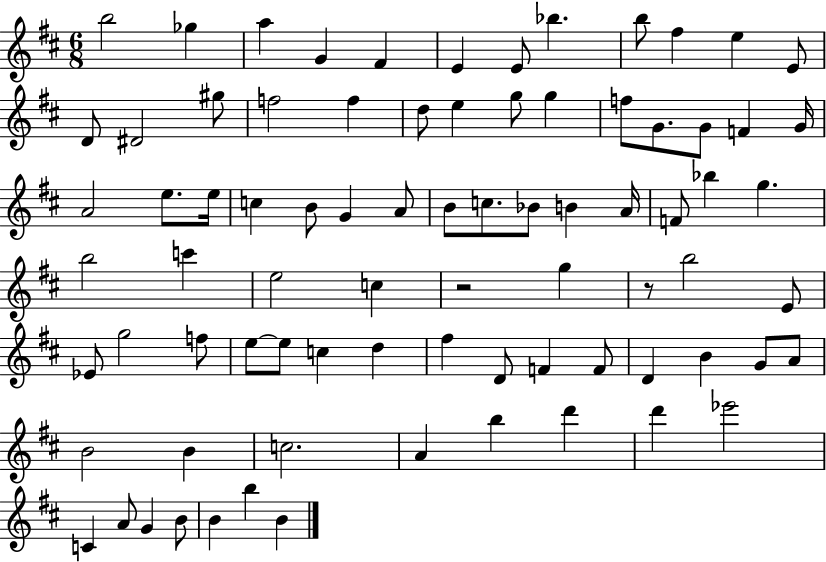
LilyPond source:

{
  \clef treble
  \numericTimeSignature
  \time 6/8
  \key d \major
  b''2 ges''4 | a''4 g'4 fis'4 | e'4 e'8 bes''4. | b''8 fis''4 e''4 e'8 | \break d'8 dis'2 gis''8 | f''2 f''4 | d''8 e''4 g''8 g''4 | f''8 g'8. g'8 f'4 g'16 | \break a'2 e''8. e''16 | c''4 b'8 g'4 a'8 | b'8 c''8. bes'8 b'4 a'16 | f'8 bes''4 g''4. | \break b''2 c'''4 | e''2 c''4 | r2 g''4 | r8 b''2 e'8 | \break ees'8 g''2 f''8 | e''8~ e''8 c''4 d''4 | fis''4 d'8 f'4 f'8 | d'4 b'4 g'8 a'8 | \break b'2 b'4 | c''2. | a'4 b''4 d'''4 | d'''4 ees'''2 | \break c'4 a'8 g'4 b'8 | b'4 b''4 b'4 | \bar "|."
}